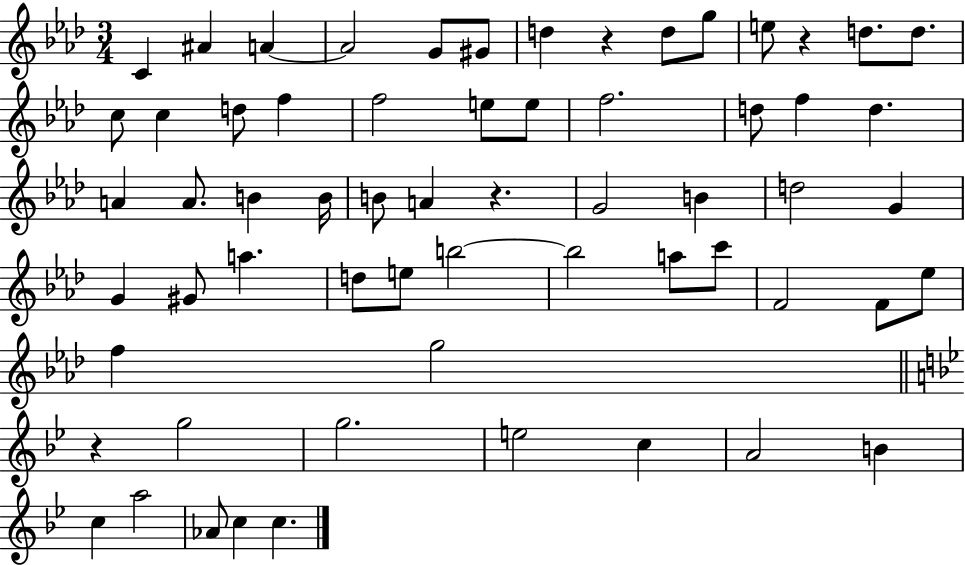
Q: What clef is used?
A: treble